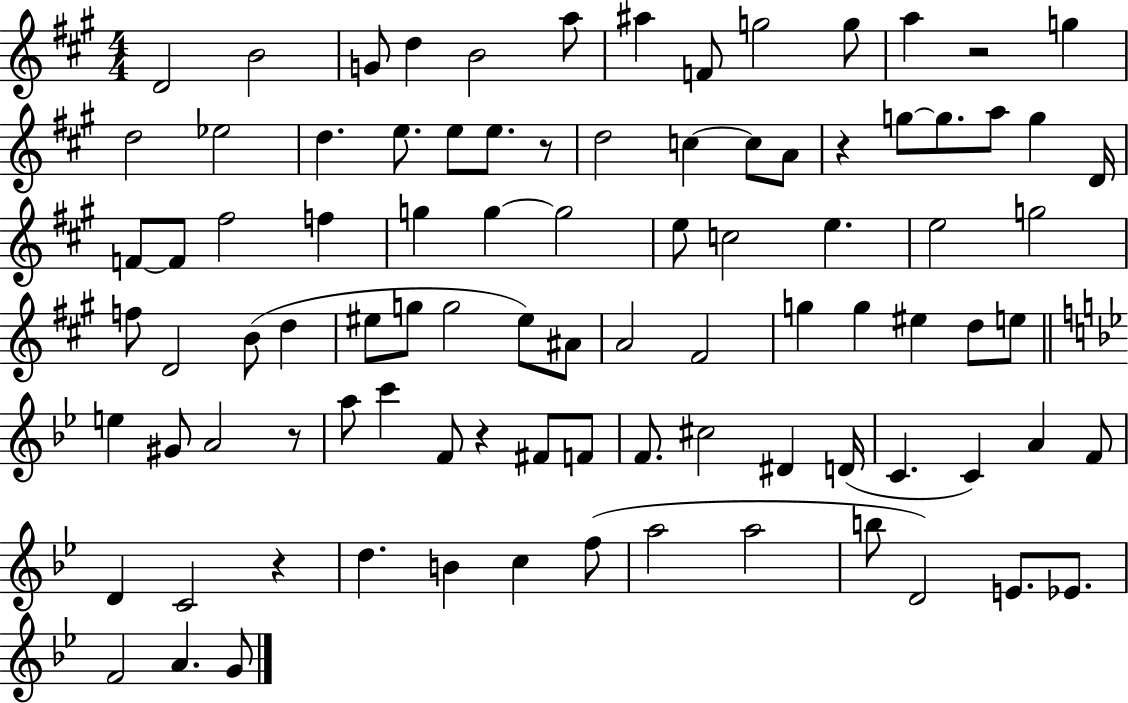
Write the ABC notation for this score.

X:1
T:
M:4/4
L:1/8
K:A
D4 B4 | =G d2 B4 a | ^a2 =F =g4 =g | a2 z4 =g2 |
d4 _e4 | d3 e3/2 e e3/2 z | d4 =c2- =c A | z2 =g- =g3/2 a =g2 D/2 |
=F- =F ^f4 =f2 | =g2 =g2- =g4 | e =c4 e3 | e4 =g4 |
=f D4 (B d2 | ^e =g =g4 ^e) ^A | A4 F4 | =g2 =g2 ^e2 d =e ||
K:Bb
=e2 ^G A4 z | a c'2 F z2 ^F =F | F3/2 ^c4 ^D2 (=D/2 | C3 C2) A2 F |
D2 C4 z2 | d3 =B2 c2 (f | a4 a4 | =b D4) =E3/2 _E3/2 |
F4 A3 G |]